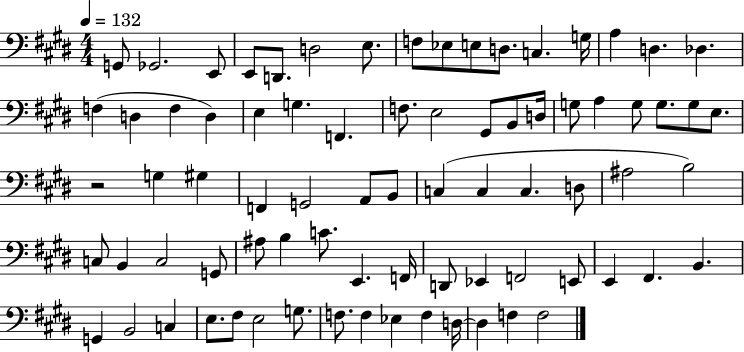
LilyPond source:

{
  \clef bass
  \numericTimeSignature
  \time 4/4
  \key e \major
  \tempo 4 = 132
  g,8 ges,2. e,8 | e,8 d,8. d2 e8. | f8 ees8 e8 d8. c4. g16 | a4 d4. des4. | \break f4( d4 f4 d4) | e4 g4. f,4. | f8. e2 gis,8 b,8 d16 | g8 a4 g8 g8. g8 e8. | \break r2 g4 gis4 | f,4 g,2 a,8 b,8 | c4( c4 c4. d8 | ais2 b2) | \break c8 b,4 c2 g,8 | ais8 b4 c'8. e,4. f,16 | d,8 ees,4 f,2 e,8 | e,4 fis,4. b,4. | \break g,4 b,2 c4 | e8. fis8 e2 g8. | f8. f4 ees4 f4 d16~ | d4 f4 f2 | \break \bar "|."
}